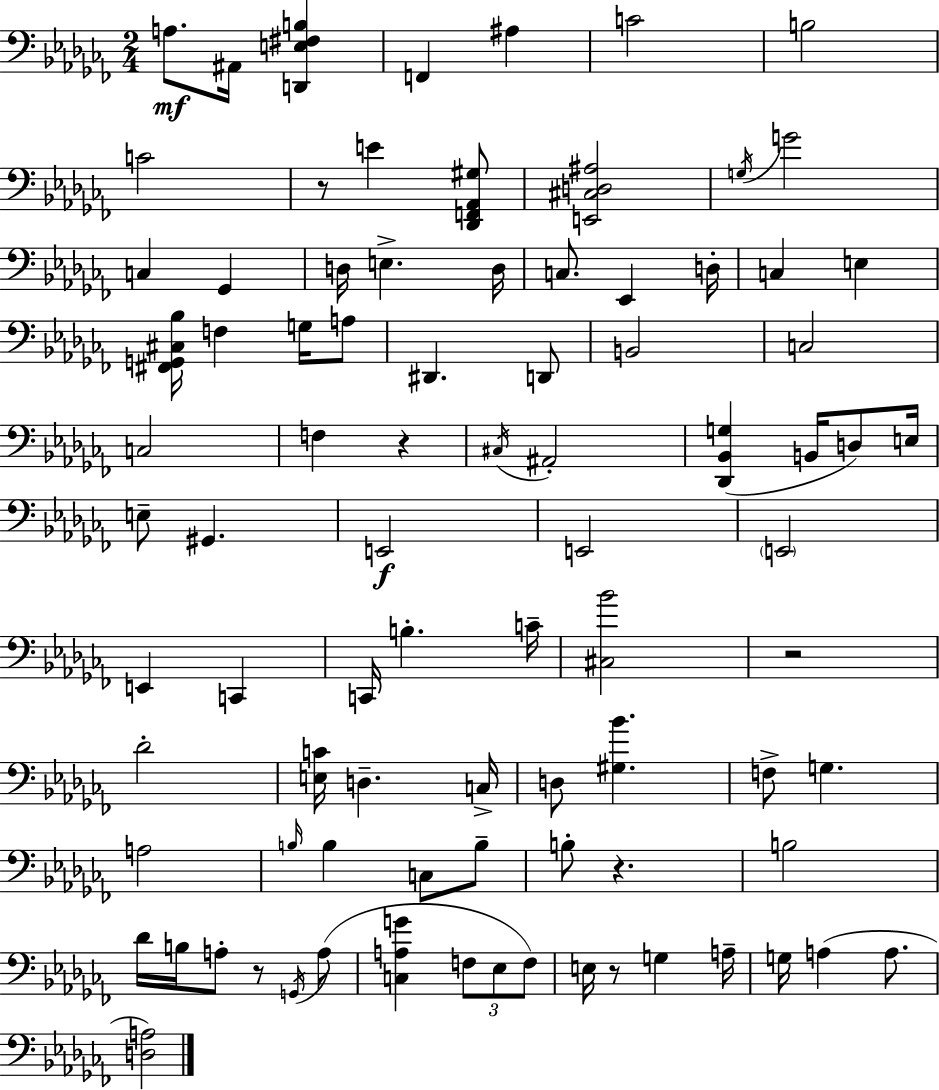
{
  \clef bass
  \numericTimeSignature
  \time 2/4
  \key aes \minor
  a8.\mf ais,16 <d, e fis b>4 | f,4 ais4 | c'2 | b2 | \break c'2 | r8 e'4 <des, f, aes, gis>8 | <e, cis d ais>2 | \acciaccatura { g16 } g'2 | \break c4 ges,4 | d16 e4.-> d16 | c8. ees,4 d16-. | c4 e4 | \break <fis, g, cis bes>16 f4 g16 a8 | dis,4. d,8 | b,2 | c2 | \break c2 | f4 r4 | \acciaccatura { cis16 } ais,2-. | <des, bes, g>4( b,16 d8) e16 | \break e8-- gis,4. | e,2\f | e,2 | \parenthesize e,2 | \break e,4 c,4 | c,16 b4.-. c'16-- | <cis bes'>2 | r2 | \break des'2-. | <e c'>16 d4.-- c16-> | d8 <gis bes'>4. | f8-> g4. | \break a2 | \grace { b16 } b4 c8 b8-- | b8-. r4. | b2 | \break des'16 b16 a8-. r8 \acciaccatura { g,16 } a8( | <c a g'>4 \tuplet 3/2 { f8 ees8 f8) } | e16 r8 g4 a16-- | g16 a4( a8. | \break <d a>2) | \bar "|."
}